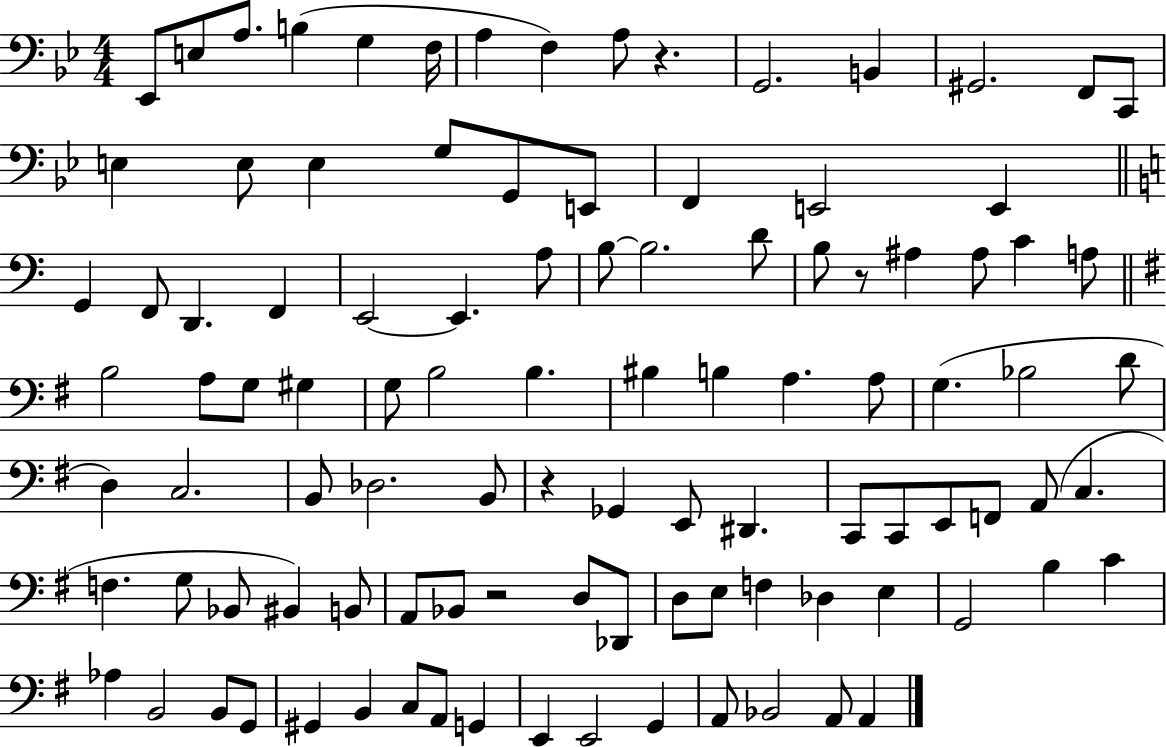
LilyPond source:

{
  \clef bass
  \numericTimeSignature
  \time 4/4
  \key bes \major
  ees,8 e8 a8. b4( g4 f16 | a4 f4) a8 r4. | g,2. b,4 | gis,2. f,8 c,8 | \break e4 e8 e4 g8 g,8 e,8 | f,4 e,2 e,4 | \bar "||" \break \key c \major g,4 f,8 d,4. f,4 | e,2~ e,4. a8 | b8~ b2. d'8 | b8 r8 ais4 ais8 c'4 a8 | \break \bar "||" \break \key g \major b2 a8 g8 gis4 | g8 b2 b4. | bis4 b4 a4. a8 | g4.( bes2 d'8 | \break d4) c2. | b,8 des2. b,8 | r4 ges,4 e,8 dis,4. | c,8 c,8 e,8 f,8 a,8( c4. | \break f4. g8 bes,8 bis,4) b,8 | a,8 bes,8 r2 d8 des,8 | d8 e8 f4 des4 e4 | g,2 b4 c'4 | \break aes4 b,2 b,8 g,8 | gis,4 b,4 c8 a,8 g,4 | e,4 e,2 g,4 | a,8 bes,2 a,8 a,4 | \break \bar "|."
}